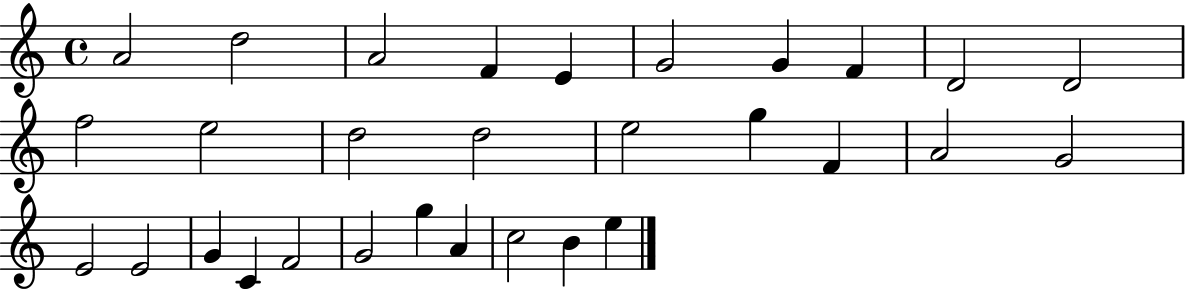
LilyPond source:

{
  \clef treble
  \time 4/4
  \defaultTimeSignature
  \key c \major
  a'2 d''2 | a'2 f'4 e'4 | g'2 g'4 f'4 | d'2 d'2 | \break f''2 e''2 | d''2 d''2 | e''2 g''4 f'4 | a'2 g'2 | \break e'2 e'2 | g'4 c'4 f'2 | g'2 g''4 a'4 | c''2 b'4 e''4 | \break \bar "|."
}